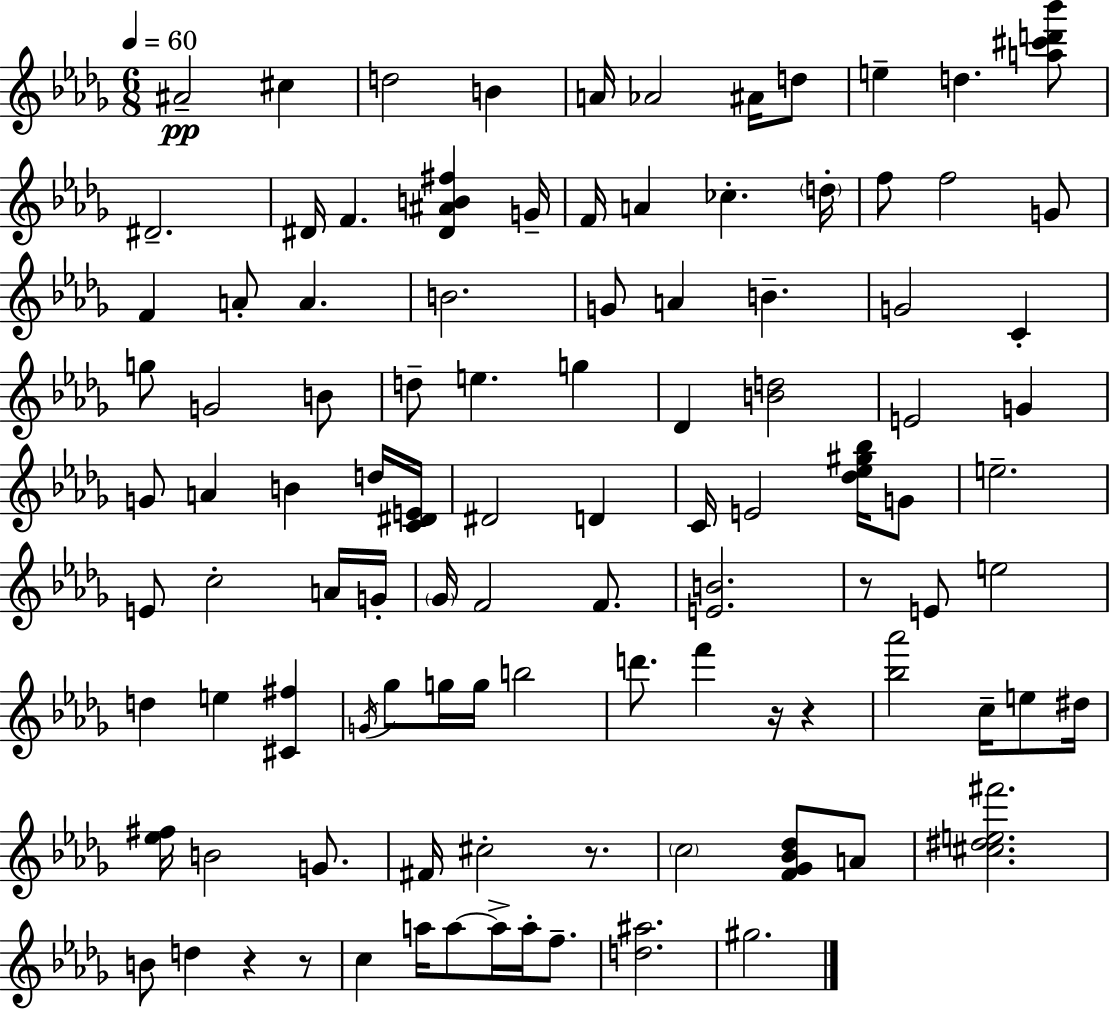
X:1
T:
M:6/8
L:1/8
Q:1/4=60
K:Bbm
!pp!!tenuto!^A4 ^c2 | =d4 =B2 | =A/2 _A4 ^A/2 =d | !tenuto!=e2 =d3 [=a^c'=d'b'] |
!tenuto!^D6 | ^D/2 F3 [^D^A=B^f]2 !tenuto!=G/2 | F/2 =A2 ._c3 .=d/2 | f f4 =G |
F2 .=A =A3 | =B6 | =G =A2 !tenuto!=B3 | =G4 .C2 |
=g =G4 =B | !tenuto!=d =e3 =g2 | D2 [=B=d]4 | =E4 =G2 |
=G =A2 =B2 =d/2 [C^D=E]/2 | ^D4 =D2 | C/2 =E4 [d_e^gb]/2 =G | !tenuto!=e6 |
=E .c4 =A/2 .=G/2 | G/2 F4 F3/2 | [=E=B]6 | z =E =e4 |
=d2 =e2 [^C^f]2 | {/=G/2} _g =g/2 =g/2 =b4 | =d'3/2 f'2 z/2 z2 | [ba']4 !tenuto!c/2 =e ^d/2 |
[e^f]/2 =B4 =G3/2 | ^F/2 .^c4 z3/2 | c4 [FGBd] =A | [^c^d=e^f']6 |
=B =d2 z2 z | c2 =a/2 =a- !accent!=a/2 .=a/2 !tenuto!f3/2 | [=d^a]6 | ^g6 |]